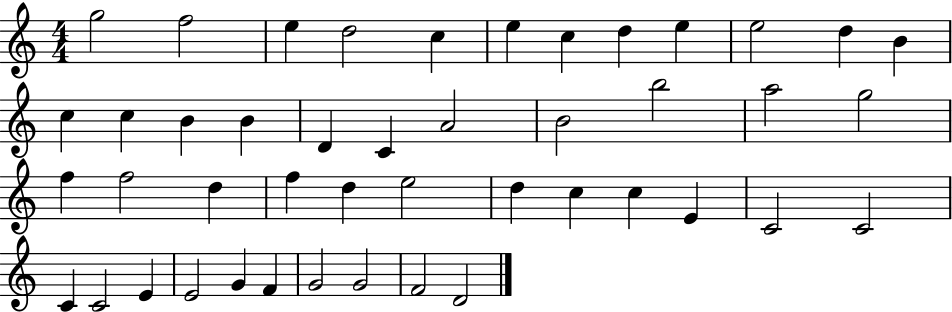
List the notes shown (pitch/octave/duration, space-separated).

G5/h F5/h E5/q D5/h C5/q E5/q C5/q D5/q E5/q E5/h D5/q B4/q C5/q C5/q B4/q B4/q D4/q C4/q A4/h B4/h B5/h A5/h G5/h F5/q F5/h D5/q F5/q D5/q E5/h D5/q C5/q C5/q E4/q C4/h C4/h C4/q C4/h E4/q E4/h G4/q F4/q G4/h G4/h F4/h D4/h